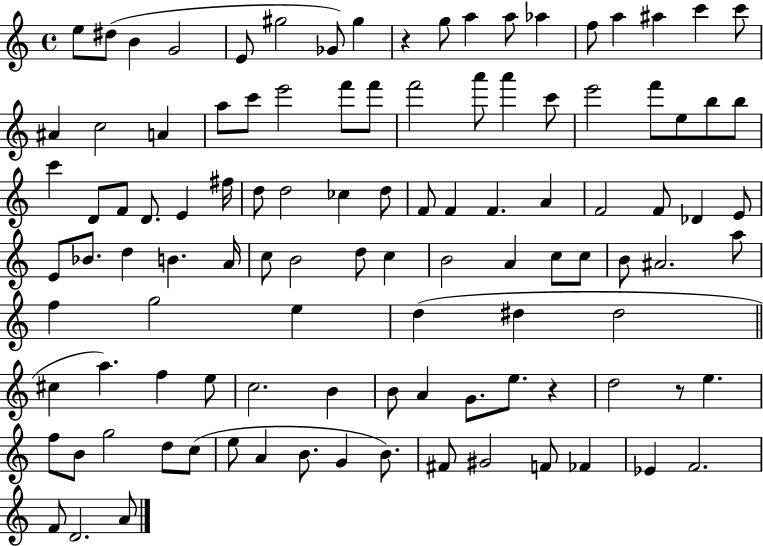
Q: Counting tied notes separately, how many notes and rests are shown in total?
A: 108